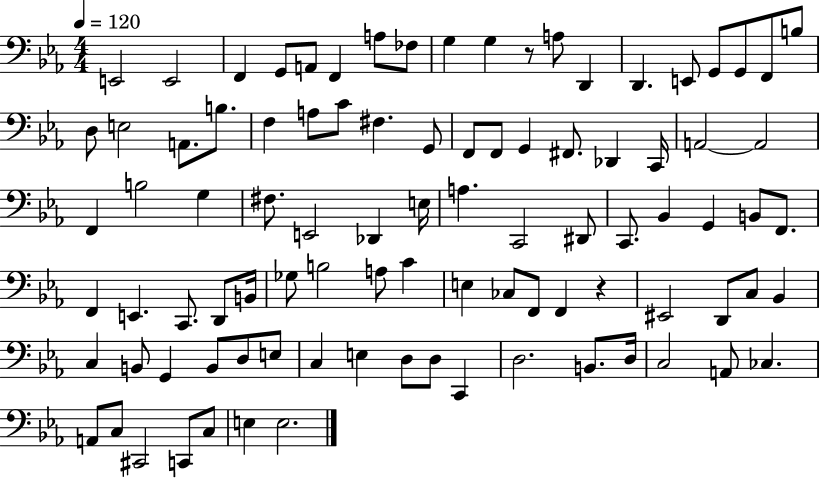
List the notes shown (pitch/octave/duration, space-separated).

E2/h E2/h F2/q G2/e A2/e F2/q A3/e Fb3/e G3/q G3/q R/e A3/e D2/q D2/q. E2/e G2/e G2/e F2/e B3/e D3/e E3/h A2/e. B3/e. F3/q A3/e C4/e F#3/q. G2/e F2/e F2/e G2/q F#2/e. Db2/q C2/s A2/h A2/h F2/q B3/h G3/q F#3/e. E2/h Db2/q E3/s A3/q. C2/h D#2/e C2/e. Bb2/q G2/q B2/e F2/e. F2/q E2/q. C2/e. D2/e B2/s Gb3/e B3/h A3/e C4/q E3/q Cb3/e F2/e F2/q R/q E#2/h D2/e C3/e Bb2/q C3/q B2/e G2/q B2/e D3/e E3/e C3/q E3/q D3/e D3/e C2/q D3/h. B2/e. D3/s C3/h A2/e Cb3/q. A2/e C3/e C#2/h C2/e C3/e E3/q E3/h.